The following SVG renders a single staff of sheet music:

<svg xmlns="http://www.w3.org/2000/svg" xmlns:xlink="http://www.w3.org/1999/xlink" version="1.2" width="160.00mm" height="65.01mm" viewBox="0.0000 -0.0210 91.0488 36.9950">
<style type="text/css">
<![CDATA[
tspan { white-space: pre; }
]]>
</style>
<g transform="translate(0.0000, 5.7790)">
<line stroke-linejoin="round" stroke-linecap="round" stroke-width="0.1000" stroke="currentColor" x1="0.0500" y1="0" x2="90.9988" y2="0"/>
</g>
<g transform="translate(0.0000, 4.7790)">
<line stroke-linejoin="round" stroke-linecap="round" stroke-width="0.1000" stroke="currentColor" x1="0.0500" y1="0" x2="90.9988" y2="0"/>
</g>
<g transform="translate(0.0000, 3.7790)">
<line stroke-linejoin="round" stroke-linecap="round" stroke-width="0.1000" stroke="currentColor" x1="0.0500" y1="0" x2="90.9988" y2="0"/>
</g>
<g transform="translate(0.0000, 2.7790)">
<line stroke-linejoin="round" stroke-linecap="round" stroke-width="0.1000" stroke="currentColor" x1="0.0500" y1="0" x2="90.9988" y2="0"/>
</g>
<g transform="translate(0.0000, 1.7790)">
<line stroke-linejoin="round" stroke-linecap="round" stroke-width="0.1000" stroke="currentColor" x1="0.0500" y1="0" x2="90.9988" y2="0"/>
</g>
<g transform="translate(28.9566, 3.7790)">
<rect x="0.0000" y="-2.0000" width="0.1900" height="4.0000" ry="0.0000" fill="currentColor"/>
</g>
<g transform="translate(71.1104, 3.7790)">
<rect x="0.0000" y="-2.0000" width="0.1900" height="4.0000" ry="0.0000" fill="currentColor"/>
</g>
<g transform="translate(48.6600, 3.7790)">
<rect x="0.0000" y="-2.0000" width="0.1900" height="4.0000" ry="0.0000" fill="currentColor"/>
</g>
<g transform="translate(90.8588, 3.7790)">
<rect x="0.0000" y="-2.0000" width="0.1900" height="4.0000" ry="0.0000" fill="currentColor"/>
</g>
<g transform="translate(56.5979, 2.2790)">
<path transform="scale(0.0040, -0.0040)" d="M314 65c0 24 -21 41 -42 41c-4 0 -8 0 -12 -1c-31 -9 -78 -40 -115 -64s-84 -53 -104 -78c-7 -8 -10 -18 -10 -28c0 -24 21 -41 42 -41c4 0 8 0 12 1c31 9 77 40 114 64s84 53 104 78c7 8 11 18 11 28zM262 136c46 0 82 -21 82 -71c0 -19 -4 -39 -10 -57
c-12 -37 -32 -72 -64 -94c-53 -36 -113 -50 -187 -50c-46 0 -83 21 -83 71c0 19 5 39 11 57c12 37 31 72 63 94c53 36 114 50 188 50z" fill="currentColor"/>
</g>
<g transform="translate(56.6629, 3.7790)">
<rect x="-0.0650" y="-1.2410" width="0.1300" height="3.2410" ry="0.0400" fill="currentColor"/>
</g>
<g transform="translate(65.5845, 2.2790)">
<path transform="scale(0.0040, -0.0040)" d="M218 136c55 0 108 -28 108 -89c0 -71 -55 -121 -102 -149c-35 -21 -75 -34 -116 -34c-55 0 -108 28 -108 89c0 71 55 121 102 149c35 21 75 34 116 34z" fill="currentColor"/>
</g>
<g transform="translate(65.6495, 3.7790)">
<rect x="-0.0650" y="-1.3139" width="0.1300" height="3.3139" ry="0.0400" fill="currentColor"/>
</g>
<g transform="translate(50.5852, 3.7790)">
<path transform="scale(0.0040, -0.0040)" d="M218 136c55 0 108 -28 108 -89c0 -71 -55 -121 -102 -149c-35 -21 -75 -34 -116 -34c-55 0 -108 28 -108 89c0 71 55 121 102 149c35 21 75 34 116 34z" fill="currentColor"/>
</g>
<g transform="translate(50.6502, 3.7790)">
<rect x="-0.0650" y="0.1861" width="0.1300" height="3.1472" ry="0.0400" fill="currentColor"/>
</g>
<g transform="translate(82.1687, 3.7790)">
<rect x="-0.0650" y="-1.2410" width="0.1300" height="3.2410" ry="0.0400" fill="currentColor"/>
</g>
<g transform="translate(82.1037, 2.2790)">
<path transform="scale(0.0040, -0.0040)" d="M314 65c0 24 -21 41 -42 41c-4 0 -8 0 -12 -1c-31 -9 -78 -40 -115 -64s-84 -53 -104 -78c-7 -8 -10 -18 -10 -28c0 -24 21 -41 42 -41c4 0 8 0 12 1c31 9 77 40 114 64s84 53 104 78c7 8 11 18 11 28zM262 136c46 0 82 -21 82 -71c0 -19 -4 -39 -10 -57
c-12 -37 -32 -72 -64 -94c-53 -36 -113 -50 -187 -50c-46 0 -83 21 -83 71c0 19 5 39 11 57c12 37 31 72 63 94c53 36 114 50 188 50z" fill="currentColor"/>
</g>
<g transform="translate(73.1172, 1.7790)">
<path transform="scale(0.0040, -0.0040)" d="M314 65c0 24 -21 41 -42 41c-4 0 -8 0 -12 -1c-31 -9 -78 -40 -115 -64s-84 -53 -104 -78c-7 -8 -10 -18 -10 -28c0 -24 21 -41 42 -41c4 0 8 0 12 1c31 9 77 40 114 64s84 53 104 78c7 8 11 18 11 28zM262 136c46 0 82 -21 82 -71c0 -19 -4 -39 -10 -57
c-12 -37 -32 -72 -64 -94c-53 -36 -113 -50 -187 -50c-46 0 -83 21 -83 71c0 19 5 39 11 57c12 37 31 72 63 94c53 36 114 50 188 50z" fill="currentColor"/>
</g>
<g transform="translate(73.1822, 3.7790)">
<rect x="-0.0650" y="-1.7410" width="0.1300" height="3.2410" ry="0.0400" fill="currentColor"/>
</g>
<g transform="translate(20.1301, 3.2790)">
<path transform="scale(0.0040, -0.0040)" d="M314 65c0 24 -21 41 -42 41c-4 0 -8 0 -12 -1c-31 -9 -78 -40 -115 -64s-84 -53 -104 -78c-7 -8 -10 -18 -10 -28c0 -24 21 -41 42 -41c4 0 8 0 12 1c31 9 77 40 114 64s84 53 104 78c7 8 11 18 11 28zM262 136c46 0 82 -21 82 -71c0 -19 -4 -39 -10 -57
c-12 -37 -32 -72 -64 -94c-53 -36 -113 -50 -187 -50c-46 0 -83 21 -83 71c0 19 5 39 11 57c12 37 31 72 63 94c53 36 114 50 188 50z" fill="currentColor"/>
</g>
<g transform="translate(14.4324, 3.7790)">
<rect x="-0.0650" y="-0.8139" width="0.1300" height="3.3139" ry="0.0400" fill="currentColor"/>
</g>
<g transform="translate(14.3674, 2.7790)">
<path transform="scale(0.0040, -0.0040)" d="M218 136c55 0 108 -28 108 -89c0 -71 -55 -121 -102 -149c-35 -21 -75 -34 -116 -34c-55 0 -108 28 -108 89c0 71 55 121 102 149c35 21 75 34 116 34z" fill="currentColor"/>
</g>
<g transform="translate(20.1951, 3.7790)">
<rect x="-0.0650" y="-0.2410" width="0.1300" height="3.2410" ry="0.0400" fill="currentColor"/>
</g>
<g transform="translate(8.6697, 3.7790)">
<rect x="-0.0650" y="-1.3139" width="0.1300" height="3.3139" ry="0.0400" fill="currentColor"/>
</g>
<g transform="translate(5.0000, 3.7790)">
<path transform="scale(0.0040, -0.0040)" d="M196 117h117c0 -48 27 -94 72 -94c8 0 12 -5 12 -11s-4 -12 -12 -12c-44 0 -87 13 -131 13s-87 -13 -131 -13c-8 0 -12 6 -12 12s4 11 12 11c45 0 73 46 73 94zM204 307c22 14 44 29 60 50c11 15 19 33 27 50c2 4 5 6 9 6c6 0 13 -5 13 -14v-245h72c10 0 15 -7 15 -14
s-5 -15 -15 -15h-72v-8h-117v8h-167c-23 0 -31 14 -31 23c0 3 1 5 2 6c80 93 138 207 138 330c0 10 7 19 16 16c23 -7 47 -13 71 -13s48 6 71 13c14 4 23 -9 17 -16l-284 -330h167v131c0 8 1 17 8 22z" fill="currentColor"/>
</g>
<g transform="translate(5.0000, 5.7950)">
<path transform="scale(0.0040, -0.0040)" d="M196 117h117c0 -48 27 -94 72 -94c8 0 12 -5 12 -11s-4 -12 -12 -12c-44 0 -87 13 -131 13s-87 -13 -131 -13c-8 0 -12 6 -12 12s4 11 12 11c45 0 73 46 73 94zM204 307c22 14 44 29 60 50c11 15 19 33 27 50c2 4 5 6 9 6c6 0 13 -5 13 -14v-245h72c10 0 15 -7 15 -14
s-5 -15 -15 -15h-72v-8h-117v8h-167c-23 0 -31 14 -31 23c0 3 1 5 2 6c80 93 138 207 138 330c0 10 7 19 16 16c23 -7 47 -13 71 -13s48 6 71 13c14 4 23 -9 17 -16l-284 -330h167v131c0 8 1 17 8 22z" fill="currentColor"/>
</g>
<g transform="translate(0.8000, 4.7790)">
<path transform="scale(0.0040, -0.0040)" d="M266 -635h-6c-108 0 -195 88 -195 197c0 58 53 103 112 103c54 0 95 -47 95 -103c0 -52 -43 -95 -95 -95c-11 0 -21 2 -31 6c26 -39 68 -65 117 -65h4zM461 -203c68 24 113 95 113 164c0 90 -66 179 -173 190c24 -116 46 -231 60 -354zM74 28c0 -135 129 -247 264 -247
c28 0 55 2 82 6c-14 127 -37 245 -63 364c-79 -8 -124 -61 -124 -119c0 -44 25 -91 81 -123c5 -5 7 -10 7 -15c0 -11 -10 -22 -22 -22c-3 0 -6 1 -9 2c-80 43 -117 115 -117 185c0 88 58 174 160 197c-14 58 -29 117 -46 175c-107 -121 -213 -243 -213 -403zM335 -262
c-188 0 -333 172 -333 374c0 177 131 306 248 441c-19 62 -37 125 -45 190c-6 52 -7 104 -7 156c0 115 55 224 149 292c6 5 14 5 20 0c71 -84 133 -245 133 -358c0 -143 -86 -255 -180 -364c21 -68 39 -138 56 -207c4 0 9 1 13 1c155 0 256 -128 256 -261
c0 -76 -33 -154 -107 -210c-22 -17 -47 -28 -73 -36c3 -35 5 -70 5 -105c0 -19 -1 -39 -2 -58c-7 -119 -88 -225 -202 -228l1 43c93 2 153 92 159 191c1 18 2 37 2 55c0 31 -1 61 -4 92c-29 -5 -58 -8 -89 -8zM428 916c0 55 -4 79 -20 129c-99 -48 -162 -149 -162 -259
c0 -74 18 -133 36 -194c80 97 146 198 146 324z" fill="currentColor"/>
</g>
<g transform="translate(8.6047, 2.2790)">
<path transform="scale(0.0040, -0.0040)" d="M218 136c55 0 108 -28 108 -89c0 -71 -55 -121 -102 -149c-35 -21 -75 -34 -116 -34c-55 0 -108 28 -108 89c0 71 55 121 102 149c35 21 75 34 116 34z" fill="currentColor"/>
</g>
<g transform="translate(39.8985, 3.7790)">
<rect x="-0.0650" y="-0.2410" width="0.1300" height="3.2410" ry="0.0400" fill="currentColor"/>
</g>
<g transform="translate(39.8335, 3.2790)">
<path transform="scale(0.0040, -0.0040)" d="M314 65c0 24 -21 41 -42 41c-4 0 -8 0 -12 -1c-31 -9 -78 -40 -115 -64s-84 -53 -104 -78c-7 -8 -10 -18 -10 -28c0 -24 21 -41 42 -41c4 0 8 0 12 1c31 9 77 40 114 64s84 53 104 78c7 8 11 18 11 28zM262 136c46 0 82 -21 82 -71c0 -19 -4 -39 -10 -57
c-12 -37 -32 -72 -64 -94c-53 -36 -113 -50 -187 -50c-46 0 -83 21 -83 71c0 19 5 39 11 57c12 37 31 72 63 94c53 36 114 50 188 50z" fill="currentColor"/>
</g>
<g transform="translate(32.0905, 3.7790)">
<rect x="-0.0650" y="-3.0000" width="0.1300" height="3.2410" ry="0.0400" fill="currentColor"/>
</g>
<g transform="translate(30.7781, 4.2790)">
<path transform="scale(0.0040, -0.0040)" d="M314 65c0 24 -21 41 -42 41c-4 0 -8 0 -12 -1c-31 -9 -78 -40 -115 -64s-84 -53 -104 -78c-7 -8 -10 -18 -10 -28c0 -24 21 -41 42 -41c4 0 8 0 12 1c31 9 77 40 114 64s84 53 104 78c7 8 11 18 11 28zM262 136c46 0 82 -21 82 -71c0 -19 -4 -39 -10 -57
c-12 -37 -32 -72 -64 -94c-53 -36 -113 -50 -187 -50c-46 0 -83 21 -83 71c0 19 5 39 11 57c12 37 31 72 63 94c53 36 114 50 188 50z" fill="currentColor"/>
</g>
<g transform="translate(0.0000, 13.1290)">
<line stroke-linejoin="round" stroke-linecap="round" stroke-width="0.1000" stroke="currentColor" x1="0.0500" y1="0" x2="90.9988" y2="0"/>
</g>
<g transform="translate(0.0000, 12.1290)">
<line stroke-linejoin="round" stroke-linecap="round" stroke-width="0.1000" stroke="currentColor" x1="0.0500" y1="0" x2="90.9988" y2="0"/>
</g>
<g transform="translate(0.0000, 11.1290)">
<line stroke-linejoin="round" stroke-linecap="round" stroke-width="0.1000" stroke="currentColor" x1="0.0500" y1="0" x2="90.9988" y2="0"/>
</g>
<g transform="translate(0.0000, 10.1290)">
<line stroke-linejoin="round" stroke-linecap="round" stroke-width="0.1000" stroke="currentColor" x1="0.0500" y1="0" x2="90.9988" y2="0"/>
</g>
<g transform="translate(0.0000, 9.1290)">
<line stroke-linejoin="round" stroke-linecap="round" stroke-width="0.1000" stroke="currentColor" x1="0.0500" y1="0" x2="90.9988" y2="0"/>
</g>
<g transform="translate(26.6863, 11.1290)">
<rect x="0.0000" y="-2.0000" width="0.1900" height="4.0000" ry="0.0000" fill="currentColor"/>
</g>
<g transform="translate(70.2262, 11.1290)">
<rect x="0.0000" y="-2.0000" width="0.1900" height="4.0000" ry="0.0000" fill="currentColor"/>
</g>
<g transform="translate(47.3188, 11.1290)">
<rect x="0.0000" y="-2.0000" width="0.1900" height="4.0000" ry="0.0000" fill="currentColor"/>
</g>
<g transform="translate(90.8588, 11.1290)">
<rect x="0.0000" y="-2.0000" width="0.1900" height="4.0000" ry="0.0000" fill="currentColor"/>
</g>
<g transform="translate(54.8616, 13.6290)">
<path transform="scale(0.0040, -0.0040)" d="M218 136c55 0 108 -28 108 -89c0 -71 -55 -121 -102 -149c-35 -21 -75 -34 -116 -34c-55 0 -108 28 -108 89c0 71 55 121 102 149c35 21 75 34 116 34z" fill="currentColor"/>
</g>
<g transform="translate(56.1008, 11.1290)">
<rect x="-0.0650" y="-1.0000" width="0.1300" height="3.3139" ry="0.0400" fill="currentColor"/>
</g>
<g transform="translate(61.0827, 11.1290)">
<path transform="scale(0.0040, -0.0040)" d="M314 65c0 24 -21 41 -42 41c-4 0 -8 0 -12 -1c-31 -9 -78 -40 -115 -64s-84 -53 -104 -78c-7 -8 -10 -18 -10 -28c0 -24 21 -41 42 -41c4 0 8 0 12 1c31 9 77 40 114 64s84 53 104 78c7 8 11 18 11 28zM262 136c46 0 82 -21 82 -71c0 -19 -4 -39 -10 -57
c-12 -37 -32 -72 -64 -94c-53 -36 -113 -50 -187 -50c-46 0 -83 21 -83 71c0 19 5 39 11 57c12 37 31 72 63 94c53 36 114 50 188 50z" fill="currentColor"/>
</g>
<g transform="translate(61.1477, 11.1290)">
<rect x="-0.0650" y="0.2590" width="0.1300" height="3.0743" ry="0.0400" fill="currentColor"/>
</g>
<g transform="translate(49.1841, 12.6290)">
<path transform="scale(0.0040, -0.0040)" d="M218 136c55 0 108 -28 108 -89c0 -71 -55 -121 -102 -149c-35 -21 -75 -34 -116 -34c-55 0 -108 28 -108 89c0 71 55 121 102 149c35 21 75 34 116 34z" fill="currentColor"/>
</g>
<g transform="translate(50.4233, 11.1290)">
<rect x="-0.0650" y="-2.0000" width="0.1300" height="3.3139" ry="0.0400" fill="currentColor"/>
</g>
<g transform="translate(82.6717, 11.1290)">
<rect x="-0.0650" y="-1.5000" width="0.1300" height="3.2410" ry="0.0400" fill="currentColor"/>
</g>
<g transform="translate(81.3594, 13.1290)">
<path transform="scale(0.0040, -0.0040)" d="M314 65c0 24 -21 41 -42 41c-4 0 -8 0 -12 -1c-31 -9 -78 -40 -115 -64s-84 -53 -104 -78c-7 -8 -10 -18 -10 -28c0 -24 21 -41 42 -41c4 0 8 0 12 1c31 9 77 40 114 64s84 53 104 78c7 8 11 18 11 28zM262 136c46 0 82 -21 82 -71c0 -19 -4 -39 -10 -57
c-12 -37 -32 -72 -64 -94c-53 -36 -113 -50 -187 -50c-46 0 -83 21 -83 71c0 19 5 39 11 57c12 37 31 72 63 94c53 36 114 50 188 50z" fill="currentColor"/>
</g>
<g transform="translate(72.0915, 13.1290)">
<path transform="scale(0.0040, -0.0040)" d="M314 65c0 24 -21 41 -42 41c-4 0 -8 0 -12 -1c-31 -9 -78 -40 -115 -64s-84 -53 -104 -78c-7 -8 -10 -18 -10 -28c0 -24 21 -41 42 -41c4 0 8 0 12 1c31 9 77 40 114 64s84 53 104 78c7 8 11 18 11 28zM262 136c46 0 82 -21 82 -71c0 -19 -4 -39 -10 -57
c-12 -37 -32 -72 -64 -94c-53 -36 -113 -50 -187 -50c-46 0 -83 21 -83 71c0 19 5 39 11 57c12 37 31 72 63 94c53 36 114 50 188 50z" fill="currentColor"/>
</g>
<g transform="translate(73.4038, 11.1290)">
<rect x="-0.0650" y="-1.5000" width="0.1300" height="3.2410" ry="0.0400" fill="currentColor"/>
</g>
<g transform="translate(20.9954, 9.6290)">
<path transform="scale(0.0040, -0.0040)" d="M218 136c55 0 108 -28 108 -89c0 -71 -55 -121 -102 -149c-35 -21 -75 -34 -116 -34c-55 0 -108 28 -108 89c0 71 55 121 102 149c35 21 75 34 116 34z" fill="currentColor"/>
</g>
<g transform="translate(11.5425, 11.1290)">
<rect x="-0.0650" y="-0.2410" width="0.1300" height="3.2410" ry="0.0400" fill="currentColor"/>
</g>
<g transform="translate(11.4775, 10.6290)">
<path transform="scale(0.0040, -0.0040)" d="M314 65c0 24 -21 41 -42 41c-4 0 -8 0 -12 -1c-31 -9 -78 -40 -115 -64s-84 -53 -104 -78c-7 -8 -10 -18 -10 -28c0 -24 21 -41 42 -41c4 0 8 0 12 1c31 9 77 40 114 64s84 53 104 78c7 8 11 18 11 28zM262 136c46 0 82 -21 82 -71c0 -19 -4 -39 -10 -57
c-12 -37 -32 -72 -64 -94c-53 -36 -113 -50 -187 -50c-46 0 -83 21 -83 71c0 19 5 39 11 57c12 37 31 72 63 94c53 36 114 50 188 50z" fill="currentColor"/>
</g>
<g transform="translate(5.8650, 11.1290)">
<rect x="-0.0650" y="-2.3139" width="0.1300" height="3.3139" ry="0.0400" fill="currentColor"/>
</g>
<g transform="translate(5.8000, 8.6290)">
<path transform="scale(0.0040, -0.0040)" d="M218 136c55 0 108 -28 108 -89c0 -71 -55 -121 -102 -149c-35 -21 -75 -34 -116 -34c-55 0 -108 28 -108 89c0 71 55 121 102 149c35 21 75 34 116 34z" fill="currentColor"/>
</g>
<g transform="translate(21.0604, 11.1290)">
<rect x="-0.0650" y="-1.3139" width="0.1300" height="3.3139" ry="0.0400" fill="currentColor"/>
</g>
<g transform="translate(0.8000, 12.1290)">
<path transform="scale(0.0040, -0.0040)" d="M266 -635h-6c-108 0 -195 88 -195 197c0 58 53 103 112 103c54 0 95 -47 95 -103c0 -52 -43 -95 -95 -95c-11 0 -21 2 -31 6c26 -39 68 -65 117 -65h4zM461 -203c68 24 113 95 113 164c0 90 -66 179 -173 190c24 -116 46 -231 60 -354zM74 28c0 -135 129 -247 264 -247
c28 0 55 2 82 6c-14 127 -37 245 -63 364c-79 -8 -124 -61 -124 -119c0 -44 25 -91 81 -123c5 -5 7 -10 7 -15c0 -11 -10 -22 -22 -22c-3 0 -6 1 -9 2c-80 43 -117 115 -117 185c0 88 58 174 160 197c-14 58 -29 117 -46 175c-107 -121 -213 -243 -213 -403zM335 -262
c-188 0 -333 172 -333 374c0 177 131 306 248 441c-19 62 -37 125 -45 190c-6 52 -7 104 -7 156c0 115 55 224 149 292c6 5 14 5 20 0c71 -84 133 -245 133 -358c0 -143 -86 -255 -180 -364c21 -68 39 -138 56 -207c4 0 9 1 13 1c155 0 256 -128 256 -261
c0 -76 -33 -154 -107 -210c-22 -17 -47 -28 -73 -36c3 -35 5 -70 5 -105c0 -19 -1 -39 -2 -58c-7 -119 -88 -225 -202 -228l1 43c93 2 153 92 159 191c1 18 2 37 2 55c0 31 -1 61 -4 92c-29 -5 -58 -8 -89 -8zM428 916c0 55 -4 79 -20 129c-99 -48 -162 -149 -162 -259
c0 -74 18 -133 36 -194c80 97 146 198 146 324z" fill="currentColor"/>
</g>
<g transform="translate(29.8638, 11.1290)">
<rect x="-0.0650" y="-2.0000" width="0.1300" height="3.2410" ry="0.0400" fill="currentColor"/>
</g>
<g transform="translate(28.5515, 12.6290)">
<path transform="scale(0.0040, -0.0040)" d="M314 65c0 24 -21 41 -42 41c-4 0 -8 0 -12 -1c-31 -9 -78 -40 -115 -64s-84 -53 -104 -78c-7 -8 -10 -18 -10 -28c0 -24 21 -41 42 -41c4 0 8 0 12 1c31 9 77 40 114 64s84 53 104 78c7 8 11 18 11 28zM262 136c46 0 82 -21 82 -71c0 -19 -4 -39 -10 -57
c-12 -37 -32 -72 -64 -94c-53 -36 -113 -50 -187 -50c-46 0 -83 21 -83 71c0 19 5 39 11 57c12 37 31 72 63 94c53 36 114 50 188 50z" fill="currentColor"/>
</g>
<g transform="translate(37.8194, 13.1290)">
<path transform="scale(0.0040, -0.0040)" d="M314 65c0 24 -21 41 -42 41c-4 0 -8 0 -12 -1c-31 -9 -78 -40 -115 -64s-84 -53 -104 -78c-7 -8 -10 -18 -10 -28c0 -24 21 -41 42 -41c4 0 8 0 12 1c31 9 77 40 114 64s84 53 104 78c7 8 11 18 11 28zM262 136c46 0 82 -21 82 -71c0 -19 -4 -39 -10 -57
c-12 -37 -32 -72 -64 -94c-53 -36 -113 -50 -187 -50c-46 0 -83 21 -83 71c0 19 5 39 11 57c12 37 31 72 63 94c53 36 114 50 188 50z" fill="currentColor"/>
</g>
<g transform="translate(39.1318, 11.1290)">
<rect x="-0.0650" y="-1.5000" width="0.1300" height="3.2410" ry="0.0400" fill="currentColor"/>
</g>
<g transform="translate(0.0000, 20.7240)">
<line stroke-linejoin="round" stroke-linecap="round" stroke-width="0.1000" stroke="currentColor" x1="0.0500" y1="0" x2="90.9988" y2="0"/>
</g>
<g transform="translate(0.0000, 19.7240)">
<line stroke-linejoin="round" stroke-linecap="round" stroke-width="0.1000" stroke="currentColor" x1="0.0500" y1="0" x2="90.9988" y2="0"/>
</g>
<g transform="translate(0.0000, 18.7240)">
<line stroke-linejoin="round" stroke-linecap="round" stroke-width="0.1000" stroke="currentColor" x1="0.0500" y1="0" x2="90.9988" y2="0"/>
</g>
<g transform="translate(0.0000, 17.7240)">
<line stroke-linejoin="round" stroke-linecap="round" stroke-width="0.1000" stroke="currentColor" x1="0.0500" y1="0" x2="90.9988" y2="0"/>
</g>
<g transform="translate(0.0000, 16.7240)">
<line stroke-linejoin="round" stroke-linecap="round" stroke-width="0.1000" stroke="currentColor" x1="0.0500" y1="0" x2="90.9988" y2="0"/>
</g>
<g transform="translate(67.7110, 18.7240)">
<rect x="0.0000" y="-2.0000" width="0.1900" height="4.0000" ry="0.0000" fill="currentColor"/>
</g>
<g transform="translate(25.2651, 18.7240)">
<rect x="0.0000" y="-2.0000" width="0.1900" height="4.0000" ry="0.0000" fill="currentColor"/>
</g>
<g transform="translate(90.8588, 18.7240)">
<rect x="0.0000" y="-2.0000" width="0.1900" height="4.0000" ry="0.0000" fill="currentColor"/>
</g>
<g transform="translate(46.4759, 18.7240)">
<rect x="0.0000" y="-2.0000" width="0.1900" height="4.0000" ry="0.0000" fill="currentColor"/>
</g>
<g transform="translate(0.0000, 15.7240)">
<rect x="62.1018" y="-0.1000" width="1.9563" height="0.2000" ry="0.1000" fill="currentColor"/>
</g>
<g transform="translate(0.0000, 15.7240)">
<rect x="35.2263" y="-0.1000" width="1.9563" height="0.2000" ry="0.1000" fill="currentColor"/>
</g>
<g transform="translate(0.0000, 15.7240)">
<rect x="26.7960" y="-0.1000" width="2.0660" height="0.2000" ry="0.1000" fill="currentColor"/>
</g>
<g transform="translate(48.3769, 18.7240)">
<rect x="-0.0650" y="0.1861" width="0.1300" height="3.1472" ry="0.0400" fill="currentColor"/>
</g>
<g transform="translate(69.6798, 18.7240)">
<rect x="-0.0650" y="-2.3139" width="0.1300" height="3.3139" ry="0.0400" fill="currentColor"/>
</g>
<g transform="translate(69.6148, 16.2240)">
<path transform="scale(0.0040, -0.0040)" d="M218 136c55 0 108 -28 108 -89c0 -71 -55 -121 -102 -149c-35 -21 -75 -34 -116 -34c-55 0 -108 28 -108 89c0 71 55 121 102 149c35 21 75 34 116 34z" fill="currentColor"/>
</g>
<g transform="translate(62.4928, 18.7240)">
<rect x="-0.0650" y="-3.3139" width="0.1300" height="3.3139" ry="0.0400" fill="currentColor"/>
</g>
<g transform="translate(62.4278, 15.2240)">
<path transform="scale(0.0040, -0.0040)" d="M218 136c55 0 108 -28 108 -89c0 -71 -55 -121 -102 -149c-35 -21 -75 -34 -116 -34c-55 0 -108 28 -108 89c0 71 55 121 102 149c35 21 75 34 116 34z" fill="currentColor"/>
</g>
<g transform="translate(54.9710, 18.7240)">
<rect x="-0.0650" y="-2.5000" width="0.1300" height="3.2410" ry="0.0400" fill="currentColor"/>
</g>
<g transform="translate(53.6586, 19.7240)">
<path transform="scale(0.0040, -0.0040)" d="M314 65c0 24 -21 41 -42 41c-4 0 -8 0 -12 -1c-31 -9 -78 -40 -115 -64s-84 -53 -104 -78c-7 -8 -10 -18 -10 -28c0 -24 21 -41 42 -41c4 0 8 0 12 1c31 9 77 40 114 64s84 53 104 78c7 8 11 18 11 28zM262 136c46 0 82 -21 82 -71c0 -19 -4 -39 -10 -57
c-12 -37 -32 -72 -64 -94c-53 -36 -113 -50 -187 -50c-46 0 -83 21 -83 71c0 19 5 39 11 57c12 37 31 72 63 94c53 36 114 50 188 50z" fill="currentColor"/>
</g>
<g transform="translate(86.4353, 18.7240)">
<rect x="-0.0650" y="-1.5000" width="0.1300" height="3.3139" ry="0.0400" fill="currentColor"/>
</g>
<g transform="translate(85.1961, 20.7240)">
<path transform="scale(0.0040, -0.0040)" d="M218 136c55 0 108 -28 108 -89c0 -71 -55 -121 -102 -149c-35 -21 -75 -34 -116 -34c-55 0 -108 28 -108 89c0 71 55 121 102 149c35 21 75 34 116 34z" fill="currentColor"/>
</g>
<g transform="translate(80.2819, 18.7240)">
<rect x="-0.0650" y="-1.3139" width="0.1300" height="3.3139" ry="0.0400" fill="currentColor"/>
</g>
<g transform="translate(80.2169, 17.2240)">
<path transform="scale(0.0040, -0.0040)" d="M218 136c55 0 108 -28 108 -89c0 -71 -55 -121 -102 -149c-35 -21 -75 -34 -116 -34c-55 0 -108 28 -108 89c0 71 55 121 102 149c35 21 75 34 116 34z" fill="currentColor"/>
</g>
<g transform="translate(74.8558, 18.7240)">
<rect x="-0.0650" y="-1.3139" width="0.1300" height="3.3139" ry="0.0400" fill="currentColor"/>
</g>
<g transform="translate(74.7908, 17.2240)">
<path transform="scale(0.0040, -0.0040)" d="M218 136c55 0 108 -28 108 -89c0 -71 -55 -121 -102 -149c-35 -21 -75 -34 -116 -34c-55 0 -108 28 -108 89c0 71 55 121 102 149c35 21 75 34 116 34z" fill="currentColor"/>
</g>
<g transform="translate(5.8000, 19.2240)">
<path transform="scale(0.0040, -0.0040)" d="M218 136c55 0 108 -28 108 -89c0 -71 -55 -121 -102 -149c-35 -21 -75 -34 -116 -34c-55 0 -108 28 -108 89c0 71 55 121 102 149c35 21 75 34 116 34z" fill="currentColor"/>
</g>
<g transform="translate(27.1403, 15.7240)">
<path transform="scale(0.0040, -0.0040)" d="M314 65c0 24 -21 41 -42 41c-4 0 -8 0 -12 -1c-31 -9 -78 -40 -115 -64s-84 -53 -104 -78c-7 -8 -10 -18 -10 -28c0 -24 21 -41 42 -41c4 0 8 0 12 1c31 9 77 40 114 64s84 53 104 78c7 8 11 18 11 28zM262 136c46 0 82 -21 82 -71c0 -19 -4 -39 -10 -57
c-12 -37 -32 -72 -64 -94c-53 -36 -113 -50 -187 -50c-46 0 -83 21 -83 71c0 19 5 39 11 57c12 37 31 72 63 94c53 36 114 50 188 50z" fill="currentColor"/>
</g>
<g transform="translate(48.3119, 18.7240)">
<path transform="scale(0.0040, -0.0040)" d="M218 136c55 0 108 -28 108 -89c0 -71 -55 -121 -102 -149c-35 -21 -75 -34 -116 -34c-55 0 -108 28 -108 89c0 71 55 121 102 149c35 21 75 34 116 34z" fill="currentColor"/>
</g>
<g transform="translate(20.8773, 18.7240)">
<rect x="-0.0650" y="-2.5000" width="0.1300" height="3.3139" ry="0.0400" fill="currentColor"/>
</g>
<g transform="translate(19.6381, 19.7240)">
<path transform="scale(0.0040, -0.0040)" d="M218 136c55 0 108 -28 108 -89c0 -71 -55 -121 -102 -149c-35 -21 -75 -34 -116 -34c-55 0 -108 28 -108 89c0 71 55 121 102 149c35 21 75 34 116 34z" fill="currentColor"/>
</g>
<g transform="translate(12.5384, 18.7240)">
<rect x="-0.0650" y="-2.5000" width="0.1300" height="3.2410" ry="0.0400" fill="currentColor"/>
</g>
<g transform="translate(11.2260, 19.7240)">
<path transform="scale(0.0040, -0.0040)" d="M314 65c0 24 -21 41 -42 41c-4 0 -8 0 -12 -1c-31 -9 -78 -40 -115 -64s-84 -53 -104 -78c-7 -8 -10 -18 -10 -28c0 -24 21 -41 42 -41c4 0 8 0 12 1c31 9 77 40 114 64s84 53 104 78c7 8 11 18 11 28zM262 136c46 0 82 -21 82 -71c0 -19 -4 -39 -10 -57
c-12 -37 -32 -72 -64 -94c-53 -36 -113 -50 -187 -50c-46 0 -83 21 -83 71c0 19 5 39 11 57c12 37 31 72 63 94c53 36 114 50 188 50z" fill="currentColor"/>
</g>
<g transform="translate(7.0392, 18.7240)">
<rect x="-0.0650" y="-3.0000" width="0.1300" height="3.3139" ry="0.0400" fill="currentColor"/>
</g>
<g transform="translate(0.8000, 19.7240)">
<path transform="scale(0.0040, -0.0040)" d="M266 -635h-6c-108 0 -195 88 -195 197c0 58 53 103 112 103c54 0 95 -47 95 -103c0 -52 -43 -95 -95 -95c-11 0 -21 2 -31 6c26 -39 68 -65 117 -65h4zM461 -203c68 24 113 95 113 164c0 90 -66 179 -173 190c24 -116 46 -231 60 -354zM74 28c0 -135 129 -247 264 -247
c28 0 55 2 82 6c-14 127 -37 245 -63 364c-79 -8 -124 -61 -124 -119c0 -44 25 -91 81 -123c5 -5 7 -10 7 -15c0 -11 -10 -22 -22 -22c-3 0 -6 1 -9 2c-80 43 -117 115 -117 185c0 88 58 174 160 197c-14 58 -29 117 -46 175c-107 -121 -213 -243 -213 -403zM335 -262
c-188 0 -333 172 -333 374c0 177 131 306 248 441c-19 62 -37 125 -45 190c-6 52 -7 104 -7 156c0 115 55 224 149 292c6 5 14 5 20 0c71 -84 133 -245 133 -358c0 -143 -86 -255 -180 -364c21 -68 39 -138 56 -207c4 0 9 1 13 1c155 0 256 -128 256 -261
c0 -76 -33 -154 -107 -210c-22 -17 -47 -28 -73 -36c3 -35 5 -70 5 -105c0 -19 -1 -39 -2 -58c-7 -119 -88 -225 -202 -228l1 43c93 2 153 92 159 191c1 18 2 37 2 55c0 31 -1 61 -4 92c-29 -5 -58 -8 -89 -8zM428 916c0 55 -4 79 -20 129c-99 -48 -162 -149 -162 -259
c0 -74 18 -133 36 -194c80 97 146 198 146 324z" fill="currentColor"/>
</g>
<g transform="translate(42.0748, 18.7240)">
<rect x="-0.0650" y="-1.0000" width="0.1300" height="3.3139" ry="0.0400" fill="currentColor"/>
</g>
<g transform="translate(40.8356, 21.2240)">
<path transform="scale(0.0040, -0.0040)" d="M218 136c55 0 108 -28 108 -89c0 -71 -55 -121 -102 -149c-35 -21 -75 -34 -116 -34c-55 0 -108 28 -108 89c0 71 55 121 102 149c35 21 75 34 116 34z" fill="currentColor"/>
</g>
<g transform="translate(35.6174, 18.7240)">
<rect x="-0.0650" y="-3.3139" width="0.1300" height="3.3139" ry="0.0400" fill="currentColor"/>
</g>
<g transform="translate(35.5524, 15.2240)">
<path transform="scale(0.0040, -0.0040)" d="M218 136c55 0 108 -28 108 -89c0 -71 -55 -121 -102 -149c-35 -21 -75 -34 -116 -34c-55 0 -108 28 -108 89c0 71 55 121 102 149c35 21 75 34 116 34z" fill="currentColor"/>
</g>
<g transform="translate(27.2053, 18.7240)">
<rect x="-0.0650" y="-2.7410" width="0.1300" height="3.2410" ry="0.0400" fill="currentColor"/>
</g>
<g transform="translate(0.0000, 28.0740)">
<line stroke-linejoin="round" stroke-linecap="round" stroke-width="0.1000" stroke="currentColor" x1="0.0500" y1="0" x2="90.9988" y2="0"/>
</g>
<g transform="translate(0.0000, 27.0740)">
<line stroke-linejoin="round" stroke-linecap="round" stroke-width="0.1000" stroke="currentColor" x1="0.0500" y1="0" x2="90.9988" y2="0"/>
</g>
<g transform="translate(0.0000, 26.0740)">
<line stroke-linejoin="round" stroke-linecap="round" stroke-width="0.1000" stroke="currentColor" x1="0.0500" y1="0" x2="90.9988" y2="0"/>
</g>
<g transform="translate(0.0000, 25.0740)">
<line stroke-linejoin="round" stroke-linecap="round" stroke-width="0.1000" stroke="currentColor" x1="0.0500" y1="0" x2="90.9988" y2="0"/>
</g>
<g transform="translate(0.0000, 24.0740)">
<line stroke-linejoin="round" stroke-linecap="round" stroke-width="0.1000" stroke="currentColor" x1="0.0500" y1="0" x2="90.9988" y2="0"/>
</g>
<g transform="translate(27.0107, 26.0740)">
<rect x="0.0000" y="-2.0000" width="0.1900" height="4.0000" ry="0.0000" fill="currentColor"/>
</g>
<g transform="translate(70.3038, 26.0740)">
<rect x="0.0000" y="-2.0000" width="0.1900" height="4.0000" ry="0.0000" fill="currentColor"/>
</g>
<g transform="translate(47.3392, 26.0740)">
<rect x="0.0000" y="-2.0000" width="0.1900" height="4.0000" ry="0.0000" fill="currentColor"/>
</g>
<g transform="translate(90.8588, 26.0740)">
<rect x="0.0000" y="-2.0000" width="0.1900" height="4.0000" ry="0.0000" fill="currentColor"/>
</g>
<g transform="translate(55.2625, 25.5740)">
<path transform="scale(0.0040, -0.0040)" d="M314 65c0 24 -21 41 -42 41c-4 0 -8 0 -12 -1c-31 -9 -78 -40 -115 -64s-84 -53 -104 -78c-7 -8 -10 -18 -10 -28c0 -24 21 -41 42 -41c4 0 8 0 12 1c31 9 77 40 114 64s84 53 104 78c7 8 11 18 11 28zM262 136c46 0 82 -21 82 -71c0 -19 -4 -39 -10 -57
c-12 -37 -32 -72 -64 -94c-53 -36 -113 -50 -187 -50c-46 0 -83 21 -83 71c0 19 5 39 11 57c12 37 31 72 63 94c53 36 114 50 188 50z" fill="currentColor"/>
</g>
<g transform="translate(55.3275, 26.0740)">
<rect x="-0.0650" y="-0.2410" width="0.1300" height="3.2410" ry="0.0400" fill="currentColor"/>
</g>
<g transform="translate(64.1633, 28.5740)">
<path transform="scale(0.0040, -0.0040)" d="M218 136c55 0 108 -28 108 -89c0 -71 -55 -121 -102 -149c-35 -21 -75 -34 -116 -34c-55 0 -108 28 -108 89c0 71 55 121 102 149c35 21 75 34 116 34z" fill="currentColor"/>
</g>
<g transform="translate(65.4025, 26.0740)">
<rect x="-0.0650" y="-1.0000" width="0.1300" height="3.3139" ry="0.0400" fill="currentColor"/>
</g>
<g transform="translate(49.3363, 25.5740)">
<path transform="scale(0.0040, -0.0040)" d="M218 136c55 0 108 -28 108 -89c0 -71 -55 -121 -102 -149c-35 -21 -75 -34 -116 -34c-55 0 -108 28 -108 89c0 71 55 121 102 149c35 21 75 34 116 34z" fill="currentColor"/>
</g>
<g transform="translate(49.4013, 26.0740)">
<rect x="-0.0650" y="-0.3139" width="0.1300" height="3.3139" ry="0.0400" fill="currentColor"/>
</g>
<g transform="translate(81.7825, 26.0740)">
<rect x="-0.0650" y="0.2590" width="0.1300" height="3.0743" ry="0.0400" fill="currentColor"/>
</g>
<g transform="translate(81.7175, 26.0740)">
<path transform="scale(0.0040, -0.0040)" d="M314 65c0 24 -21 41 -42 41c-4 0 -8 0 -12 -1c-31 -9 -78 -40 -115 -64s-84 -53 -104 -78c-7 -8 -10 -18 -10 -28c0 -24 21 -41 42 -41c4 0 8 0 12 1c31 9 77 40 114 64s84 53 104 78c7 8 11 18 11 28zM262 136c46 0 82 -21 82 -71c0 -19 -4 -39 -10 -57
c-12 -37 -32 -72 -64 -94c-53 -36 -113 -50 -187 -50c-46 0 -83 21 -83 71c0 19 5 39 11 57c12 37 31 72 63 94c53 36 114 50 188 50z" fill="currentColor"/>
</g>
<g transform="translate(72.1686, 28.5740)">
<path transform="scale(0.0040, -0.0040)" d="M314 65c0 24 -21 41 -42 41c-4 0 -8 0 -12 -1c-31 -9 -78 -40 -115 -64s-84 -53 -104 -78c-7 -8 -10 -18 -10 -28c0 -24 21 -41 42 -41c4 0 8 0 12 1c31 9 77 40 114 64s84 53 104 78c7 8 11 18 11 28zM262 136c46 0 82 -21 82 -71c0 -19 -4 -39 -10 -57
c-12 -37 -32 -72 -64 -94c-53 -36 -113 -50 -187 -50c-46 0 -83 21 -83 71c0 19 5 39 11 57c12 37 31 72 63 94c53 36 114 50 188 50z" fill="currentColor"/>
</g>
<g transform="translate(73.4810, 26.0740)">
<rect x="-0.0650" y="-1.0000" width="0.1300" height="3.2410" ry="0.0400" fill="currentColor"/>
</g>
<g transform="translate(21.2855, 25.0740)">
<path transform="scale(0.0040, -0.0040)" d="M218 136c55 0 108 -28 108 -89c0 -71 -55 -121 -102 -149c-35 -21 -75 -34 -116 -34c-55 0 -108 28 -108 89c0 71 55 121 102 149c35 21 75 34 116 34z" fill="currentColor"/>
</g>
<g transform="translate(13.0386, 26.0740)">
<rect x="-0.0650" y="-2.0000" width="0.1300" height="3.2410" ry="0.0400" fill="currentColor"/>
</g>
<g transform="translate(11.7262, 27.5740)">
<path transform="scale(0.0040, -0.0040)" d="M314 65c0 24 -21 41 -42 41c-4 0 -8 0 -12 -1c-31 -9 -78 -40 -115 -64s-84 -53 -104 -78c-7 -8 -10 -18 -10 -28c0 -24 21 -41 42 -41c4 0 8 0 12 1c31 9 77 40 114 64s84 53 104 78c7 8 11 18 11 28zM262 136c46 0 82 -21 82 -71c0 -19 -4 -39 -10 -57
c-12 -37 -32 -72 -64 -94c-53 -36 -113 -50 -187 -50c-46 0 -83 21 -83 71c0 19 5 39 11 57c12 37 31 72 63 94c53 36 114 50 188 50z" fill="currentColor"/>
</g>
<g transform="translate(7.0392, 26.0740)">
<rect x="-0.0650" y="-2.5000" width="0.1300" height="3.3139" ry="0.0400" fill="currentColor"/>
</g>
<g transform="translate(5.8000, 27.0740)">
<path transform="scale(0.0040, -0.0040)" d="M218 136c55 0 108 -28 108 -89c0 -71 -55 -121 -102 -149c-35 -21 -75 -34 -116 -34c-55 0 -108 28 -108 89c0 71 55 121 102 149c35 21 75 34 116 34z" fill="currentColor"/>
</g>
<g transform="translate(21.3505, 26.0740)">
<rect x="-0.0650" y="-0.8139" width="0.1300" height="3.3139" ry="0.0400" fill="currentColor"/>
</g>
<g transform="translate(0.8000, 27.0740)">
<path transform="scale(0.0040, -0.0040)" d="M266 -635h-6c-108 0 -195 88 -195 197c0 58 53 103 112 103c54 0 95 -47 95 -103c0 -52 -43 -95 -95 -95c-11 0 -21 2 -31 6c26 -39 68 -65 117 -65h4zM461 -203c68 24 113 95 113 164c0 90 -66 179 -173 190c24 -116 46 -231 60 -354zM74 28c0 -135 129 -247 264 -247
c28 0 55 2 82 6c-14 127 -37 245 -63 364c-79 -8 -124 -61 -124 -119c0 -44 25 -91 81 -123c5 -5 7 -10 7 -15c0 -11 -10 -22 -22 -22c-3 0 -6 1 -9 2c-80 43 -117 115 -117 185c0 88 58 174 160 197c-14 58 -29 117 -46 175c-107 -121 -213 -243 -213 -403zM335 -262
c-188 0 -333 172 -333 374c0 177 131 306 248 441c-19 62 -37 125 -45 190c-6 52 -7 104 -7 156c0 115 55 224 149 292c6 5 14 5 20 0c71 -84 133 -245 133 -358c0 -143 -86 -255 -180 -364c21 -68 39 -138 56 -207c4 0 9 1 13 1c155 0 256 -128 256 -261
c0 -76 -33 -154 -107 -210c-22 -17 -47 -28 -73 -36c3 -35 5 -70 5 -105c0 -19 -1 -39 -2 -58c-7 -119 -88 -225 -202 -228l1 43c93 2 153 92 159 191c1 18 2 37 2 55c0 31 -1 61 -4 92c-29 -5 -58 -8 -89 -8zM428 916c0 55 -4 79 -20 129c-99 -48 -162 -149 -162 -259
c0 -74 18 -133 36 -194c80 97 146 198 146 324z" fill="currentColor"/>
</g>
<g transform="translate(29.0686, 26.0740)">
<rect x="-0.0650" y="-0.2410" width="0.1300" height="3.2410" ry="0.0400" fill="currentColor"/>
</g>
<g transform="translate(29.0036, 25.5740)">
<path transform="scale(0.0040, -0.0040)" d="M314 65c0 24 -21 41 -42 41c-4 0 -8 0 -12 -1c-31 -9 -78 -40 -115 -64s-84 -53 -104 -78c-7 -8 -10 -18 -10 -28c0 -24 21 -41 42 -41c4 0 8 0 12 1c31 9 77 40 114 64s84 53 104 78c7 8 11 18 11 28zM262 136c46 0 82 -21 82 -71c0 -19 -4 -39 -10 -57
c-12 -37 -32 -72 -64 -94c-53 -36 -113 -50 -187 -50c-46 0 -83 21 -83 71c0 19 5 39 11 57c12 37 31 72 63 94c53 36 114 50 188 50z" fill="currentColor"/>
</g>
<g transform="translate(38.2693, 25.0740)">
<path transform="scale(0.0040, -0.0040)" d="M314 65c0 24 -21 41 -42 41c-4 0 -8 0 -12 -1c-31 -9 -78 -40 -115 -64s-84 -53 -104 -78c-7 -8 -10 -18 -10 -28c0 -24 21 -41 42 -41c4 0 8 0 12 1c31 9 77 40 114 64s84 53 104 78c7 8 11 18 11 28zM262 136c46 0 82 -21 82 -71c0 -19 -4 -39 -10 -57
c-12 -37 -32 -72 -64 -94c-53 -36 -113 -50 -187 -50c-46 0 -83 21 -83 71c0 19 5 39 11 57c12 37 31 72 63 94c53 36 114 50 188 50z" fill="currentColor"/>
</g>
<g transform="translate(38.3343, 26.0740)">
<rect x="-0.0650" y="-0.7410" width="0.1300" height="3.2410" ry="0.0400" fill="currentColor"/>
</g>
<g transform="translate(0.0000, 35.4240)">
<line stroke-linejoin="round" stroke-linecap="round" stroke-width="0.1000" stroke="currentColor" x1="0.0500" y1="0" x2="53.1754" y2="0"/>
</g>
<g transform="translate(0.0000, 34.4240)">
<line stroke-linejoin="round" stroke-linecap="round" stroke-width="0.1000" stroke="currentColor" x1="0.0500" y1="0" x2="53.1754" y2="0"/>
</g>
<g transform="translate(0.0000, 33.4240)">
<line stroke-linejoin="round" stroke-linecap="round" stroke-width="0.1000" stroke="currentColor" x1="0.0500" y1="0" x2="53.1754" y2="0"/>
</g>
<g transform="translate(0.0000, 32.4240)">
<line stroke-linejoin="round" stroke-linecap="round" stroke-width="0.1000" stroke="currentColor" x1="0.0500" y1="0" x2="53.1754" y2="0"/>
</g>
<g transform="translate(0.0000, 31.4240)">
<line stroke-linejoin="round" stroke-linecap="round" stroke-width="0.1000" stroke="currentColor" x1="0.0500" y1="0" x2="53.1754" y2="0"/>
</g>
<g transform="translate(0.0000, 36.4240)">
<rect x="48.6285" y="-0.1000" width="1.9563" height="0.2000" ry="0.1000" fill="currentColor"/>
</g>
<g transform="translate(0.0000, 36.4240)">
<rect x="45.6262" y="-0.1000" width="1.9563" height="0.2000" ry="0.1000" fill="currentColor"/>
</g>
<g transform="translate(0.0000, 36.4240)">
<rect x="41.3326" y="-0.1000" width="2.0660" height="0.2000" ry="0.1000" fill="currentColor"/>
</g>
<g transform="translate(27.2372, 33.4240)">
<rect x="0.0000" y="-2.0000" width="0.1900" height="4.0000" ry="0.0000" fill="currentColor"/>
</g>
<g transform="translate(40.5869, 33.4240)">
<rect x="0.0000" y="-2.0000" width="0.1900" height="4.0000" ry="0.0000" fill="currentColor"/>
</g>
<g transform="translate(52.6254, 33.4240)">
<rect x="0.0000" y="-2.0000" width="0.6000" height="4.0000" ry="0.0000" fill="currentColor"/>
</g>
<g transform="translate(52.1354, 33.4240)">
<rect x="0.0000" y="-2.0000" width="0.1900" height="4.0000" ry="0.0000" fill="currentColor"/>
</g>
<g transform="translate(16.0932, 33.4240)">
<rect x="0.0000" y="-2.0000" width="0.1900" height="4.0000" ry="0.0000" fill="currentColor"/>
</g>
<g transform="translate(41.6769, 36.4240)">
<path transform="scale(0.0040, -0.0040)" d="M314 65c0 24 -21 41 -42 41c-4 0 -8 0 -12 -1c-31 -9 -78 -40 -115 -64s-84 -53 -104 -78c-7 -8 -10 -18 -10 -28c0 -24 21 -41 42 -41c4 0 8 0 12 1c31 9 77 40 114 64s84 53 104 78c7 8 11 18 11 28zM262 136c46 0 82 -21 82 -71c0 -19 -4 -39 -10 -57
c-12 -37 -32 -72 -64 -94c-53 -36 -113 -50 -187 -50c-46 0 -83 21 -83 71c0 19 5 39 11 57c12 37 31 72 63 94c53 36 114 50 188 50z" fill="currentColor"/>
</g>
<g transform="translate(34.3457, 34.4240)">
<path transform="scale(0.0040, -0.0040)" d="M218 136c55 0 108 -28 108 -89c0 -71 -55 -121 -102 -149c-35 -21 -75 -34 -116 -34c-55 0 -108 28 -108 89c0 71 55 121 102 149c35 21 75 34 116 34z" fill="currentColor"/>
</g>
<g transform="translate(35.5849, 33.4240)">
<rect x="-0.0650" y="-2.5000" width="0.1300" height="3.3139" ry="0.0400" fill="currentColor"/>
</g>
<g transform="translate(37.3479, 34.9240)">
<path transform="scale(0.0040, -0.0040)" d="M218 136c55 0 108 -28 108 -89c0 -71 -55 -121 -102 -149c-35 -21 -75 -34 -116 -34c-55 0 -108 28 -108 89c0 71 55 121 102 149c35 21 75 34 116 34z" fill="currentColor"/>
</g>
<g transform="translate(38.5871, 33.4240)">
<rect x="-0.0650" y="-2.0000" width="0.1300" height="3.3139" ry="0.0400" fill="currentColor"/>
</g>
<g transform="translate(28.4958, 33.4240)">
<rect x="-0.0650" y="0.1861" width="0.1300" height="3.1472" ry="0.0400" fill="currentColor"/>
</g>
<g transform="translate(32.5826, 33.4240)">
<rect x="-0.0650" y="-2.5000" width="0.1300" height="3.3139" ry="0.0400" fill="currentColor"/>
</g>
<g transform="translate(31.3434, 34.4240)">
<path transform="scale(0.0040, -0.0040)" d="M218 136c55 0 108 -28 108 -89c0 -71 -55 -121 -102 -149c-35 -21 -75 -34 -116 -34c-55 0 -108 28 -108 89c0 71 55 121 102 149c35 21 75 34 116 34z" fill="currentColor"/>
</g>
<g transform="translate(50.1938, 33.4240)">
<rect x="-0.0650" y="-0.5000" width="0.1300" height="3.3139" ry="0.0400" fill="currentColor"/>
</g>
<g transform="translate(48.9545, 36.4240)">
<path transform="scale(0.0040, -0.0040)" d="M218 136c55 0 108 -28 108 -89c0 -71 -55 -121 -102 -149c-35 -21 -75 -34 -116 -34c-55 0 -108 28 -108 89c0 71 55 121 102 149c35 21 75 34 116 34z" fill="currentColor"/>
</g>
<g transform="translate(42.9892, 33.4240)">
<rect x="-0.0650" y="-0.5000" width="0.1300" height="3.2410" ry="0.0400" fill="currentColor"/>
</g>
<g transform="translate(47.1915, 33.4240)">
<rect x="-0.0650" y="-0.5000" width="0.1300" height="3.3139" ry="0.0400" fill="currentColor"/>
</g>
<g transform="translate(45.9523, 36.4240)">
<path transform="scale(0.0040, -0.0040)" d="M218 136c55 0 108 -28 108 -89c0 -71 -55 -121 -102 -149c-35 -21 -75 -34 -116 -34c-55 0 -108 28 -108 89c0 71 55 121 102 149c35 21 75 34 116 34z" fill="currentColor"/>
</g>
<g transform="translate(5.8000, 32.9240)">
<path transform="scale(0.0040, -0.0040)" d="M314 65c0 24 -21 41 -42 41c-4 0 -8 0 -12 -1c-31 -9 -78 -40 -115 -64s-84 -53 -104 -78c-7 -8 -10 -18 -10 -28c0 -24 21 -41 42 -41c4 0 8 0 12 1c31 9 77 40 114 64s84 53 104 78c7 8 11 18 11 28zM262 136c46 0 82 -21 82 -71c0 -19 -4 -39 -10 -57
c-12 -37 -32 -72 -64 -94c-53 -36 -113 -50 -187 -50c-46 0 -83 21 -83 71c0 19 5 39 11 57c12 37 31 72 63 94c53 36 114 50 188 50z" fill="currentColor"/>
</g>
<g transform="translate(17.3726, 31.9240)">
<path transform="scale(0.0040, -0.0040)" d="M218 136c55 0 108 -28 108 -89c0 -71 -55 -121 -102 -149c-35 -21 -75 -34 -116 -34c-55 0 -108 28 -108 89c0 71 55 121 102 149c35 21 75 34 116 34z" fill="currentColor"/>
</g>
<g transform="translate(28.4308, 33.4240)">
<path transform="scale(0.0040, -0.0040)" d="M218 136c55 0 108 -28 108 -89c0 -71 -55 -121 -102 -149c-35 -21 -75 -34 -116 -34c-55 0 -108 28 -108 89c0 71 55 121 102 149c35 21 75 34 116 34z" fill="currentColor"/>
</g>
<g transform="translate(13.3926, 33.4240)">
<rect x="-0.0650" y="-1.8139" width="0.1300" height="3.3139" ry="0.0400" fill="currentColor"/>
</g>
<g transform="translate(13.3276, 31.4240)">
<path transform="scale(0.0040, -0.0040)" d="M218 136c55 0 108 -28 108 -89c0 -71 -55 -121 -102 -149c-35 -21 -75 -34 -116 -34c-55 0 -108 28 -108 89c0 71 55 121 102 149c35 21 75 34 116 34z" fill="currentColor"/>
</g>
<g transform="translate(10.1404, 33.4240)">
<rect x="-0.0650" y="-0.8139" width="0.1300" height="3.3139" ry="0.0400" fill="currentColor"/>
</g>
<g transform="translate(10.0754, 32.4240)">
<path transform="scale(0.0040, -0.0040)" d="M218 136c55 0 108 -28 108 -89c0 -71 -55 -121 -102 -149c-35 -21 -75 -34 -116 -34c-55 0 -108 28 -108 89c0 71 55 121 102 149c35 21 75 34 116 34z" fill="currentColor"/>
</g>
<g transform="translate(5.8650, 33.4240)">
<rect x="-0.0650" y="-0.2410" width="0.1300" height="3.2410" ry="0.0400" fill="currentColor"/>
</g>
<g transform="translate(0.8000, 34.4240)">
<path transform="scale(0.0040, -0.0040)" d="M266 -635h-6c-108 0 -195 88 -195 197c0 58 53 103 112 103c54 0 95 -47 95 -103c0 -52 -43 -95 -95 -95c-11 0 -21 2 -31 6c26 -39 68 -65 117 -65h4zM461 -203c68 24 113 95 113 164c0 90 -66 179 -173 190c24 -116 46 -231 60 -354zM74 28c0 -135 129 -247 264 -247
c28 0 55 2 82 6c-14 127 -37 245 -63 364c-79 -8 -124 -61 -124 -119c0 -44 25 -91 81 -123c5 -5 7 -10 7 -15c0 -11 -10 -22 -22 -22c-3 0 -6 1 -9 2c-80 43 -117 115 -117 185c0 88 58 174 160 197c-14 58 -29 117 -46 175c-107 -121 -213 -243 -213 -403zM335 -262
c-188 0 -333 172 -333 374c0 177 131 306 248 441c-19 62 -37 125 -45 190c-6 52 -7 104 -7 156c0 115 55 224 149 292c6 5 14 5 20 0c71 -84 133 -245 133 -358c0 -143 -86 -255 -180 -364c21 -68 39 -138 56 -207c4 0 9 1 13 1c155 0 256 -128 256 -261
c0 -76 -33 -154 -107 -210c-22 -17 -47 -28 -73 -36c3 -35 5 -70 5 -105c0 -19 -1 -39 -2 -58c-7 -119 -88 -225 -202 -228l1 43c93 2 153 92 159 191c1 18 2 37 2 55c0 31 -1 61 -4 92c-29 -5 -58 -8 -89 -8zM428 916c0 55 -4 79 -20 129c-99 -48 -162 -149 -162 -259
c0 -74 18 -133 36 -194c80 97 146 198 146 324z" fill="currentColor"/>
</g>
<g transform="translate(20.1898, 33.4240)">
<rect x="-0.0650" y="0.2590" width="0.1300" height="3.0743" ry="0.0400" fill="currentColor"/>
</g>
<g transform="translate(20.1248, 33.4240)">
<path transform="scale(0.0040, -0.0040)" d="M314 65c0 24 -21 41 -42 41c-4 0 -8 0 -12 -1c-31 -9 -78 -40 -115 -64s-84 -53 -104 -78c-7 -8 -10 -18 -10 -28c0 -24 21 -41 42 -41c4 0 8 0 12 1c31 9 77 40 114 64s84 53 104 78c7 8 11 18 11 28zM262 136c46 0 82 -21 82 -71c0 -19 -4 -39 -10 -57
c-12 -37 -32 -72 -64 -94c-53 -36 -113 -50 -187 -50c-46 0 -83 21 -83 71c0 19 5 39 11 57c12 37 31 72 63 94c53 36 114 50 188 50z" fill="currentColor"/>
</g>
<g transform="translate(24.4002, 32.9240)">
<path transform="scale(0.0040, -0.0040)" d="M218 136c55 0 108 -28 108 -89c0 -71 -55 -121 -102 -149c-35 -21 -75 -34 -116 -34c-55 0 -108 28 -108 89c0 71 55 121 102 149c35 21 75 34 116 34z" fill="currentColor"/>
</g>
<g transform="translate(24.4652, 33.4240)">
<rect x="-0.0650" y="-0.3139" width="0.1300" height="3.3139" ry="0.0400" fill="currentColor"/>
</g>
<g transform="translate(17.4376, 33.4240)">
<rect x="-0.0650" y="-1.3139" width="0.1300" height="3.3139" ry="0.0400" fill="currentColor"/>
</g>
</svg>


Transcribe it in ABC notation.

X:1
T:
M:4/4
L:1/8
K:C
e2 d2 c4 | A4 c4 | B2 e4 e2 | f4 e4 |
g2 c4 e2 | F4 E4 | F2 D2 B4 | E4 E4 |
A2 G4 G2 | a4 b2 D2 | B2 G4 b2 | g2 e2 e2 E2 |
G2 F4 d2 | c4 d4 | c2 c4 D2 | D4 B4 |
c4 d2 f2 | e2 B4 c2 | B2 G2 G2 F2 | C4 C2 C2 |]